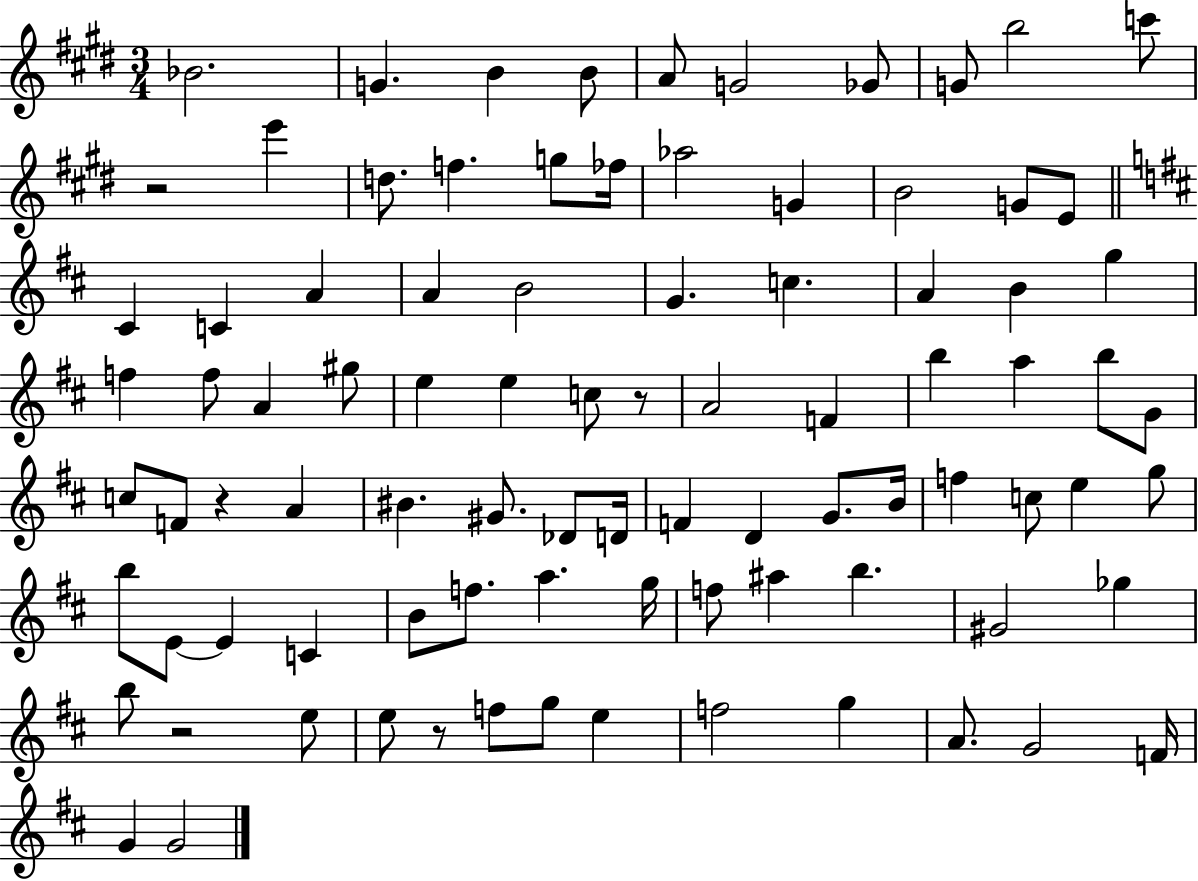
{
  \clef treble
  \numericTimeSignature
  \time 3/4
  \key e \major
  bes'2. | g'4. b'4 b'8 | a'8 g'2 ges'8 | g'8 b''2 c'''8 | \break r2 e'''4 | d''8. f''4. g''8 fes''16 | aes''2 g'4 | b'2 g'8 e'8 | \break \bar "||" \break \key d \major cis'4 c'4 a'4 | a'4 b'2 | g'4. c''4. | a'4 b'4 g''4 | \break f''4 f''8 a'4 gis''8 | e''4 e''4 c''8 r8 | a'2 f'4 | b''4 a''4 b''8 g'8 | \break c''8 f'8 r4 a'4 | bis'4. gis'8. des'8 d'16 | f'4 d'4 g'8. b'16 | f''4 c''8 e''4 g''8 | \break b''8 e'8~ e'4 c'4 | b'8 f''8. a''4. g''16 | f''8 ais''4 b''4. | gis'2 ges''4 | \break b''8 r2 e''8 | e''8 r8 f''8 g''8 e''4 | f''2 g''4 | a'8. g'2 f'16 | \break g'4 g'2 | \bar "|."
}